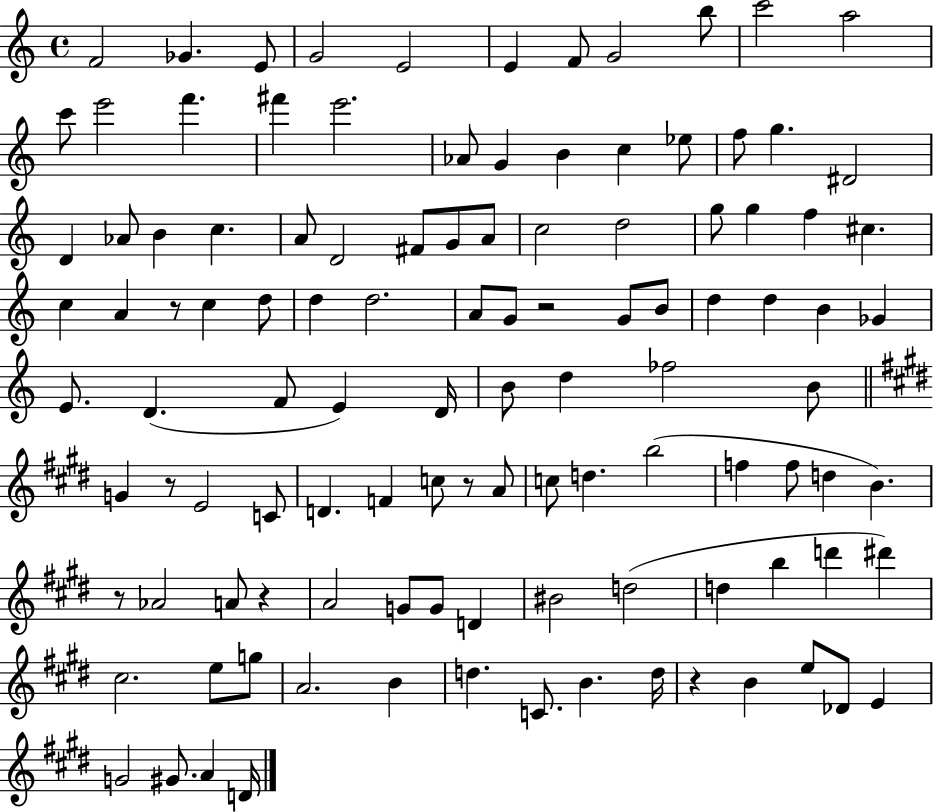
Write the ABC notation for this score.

X:1
T:
M:C
L:1/8
K:C
F4 _G3 E | G4 E4 | E2 F G4 b | c'4 a4 |
c' e'4 f'3 | ^f'2 e'6 | _A G2 B2 c2 _e | f g3 ^D4 |
D2 _A B2 c3 | A D4 ^F G A | c4 d4 | g g2 f2 ^c3 |
c2 A2 z c2 d | d2 d6 | A G z4 G B | d2 d2 B2 _G2 |
E3/2 (D3 F E2) D/2 | B d2 _f4 B ||
K:E
=G2 z E4 =C | =D3 =F2 =c z A | =c =d3 (b4 | =f2 =f =d2 B3) |
z _A4 =A z2 | A4 =G =G =D2 | ^B4 (=d4 | =d2 b2 =d'2 ^d'2) |
c6 e =g | A6 B2 | =d3 =C3/2 B3 =d/2 | z2 B2 e _D E2 |
=G4 ^G3/2 A2 =D/2 |]